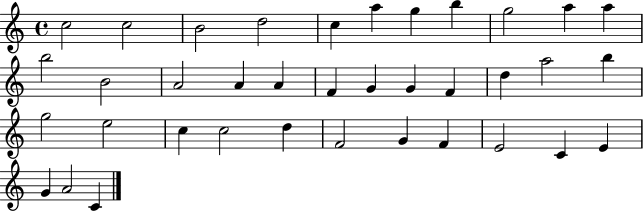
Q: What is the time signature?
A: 4/4